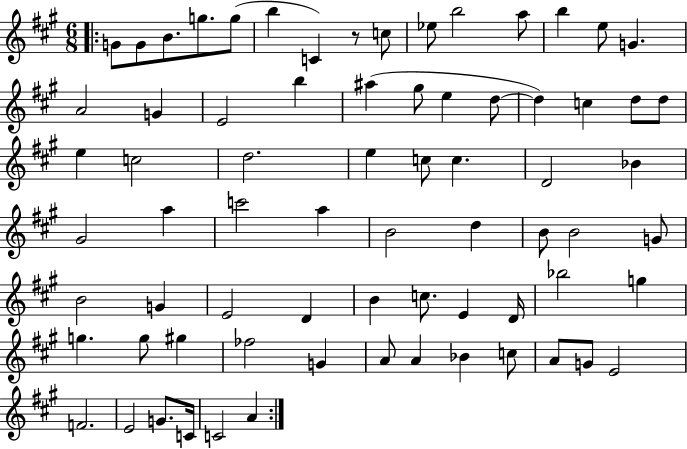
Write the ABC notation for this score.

X:1
T:
M:6/8
L:1/8
K:A
|: =G =G B3/2 =g3/2 (=g | b2 =C2) z =c | _e b4 a | b2 e =G3 |
A4 =G2 | E4 b2 | (^a2 g e2 d- | d2) =c2 d d |
e2 =c4 | d6 | e2 =c =c3 | D4 _B2 |
G4 a2 | =c'4 a2 | B4 d2 | B B4 =G |
B4 =G2 | E4 D2 | B2 =c3/2 E2 D/2 | _b4 =g2 |
=g3 =g ^g2 | _f4 =G2 | A A2 _B2 =c | A =G E4 |
=F6 | E4 =G3/2 =C/2 | =C4 A2 :|